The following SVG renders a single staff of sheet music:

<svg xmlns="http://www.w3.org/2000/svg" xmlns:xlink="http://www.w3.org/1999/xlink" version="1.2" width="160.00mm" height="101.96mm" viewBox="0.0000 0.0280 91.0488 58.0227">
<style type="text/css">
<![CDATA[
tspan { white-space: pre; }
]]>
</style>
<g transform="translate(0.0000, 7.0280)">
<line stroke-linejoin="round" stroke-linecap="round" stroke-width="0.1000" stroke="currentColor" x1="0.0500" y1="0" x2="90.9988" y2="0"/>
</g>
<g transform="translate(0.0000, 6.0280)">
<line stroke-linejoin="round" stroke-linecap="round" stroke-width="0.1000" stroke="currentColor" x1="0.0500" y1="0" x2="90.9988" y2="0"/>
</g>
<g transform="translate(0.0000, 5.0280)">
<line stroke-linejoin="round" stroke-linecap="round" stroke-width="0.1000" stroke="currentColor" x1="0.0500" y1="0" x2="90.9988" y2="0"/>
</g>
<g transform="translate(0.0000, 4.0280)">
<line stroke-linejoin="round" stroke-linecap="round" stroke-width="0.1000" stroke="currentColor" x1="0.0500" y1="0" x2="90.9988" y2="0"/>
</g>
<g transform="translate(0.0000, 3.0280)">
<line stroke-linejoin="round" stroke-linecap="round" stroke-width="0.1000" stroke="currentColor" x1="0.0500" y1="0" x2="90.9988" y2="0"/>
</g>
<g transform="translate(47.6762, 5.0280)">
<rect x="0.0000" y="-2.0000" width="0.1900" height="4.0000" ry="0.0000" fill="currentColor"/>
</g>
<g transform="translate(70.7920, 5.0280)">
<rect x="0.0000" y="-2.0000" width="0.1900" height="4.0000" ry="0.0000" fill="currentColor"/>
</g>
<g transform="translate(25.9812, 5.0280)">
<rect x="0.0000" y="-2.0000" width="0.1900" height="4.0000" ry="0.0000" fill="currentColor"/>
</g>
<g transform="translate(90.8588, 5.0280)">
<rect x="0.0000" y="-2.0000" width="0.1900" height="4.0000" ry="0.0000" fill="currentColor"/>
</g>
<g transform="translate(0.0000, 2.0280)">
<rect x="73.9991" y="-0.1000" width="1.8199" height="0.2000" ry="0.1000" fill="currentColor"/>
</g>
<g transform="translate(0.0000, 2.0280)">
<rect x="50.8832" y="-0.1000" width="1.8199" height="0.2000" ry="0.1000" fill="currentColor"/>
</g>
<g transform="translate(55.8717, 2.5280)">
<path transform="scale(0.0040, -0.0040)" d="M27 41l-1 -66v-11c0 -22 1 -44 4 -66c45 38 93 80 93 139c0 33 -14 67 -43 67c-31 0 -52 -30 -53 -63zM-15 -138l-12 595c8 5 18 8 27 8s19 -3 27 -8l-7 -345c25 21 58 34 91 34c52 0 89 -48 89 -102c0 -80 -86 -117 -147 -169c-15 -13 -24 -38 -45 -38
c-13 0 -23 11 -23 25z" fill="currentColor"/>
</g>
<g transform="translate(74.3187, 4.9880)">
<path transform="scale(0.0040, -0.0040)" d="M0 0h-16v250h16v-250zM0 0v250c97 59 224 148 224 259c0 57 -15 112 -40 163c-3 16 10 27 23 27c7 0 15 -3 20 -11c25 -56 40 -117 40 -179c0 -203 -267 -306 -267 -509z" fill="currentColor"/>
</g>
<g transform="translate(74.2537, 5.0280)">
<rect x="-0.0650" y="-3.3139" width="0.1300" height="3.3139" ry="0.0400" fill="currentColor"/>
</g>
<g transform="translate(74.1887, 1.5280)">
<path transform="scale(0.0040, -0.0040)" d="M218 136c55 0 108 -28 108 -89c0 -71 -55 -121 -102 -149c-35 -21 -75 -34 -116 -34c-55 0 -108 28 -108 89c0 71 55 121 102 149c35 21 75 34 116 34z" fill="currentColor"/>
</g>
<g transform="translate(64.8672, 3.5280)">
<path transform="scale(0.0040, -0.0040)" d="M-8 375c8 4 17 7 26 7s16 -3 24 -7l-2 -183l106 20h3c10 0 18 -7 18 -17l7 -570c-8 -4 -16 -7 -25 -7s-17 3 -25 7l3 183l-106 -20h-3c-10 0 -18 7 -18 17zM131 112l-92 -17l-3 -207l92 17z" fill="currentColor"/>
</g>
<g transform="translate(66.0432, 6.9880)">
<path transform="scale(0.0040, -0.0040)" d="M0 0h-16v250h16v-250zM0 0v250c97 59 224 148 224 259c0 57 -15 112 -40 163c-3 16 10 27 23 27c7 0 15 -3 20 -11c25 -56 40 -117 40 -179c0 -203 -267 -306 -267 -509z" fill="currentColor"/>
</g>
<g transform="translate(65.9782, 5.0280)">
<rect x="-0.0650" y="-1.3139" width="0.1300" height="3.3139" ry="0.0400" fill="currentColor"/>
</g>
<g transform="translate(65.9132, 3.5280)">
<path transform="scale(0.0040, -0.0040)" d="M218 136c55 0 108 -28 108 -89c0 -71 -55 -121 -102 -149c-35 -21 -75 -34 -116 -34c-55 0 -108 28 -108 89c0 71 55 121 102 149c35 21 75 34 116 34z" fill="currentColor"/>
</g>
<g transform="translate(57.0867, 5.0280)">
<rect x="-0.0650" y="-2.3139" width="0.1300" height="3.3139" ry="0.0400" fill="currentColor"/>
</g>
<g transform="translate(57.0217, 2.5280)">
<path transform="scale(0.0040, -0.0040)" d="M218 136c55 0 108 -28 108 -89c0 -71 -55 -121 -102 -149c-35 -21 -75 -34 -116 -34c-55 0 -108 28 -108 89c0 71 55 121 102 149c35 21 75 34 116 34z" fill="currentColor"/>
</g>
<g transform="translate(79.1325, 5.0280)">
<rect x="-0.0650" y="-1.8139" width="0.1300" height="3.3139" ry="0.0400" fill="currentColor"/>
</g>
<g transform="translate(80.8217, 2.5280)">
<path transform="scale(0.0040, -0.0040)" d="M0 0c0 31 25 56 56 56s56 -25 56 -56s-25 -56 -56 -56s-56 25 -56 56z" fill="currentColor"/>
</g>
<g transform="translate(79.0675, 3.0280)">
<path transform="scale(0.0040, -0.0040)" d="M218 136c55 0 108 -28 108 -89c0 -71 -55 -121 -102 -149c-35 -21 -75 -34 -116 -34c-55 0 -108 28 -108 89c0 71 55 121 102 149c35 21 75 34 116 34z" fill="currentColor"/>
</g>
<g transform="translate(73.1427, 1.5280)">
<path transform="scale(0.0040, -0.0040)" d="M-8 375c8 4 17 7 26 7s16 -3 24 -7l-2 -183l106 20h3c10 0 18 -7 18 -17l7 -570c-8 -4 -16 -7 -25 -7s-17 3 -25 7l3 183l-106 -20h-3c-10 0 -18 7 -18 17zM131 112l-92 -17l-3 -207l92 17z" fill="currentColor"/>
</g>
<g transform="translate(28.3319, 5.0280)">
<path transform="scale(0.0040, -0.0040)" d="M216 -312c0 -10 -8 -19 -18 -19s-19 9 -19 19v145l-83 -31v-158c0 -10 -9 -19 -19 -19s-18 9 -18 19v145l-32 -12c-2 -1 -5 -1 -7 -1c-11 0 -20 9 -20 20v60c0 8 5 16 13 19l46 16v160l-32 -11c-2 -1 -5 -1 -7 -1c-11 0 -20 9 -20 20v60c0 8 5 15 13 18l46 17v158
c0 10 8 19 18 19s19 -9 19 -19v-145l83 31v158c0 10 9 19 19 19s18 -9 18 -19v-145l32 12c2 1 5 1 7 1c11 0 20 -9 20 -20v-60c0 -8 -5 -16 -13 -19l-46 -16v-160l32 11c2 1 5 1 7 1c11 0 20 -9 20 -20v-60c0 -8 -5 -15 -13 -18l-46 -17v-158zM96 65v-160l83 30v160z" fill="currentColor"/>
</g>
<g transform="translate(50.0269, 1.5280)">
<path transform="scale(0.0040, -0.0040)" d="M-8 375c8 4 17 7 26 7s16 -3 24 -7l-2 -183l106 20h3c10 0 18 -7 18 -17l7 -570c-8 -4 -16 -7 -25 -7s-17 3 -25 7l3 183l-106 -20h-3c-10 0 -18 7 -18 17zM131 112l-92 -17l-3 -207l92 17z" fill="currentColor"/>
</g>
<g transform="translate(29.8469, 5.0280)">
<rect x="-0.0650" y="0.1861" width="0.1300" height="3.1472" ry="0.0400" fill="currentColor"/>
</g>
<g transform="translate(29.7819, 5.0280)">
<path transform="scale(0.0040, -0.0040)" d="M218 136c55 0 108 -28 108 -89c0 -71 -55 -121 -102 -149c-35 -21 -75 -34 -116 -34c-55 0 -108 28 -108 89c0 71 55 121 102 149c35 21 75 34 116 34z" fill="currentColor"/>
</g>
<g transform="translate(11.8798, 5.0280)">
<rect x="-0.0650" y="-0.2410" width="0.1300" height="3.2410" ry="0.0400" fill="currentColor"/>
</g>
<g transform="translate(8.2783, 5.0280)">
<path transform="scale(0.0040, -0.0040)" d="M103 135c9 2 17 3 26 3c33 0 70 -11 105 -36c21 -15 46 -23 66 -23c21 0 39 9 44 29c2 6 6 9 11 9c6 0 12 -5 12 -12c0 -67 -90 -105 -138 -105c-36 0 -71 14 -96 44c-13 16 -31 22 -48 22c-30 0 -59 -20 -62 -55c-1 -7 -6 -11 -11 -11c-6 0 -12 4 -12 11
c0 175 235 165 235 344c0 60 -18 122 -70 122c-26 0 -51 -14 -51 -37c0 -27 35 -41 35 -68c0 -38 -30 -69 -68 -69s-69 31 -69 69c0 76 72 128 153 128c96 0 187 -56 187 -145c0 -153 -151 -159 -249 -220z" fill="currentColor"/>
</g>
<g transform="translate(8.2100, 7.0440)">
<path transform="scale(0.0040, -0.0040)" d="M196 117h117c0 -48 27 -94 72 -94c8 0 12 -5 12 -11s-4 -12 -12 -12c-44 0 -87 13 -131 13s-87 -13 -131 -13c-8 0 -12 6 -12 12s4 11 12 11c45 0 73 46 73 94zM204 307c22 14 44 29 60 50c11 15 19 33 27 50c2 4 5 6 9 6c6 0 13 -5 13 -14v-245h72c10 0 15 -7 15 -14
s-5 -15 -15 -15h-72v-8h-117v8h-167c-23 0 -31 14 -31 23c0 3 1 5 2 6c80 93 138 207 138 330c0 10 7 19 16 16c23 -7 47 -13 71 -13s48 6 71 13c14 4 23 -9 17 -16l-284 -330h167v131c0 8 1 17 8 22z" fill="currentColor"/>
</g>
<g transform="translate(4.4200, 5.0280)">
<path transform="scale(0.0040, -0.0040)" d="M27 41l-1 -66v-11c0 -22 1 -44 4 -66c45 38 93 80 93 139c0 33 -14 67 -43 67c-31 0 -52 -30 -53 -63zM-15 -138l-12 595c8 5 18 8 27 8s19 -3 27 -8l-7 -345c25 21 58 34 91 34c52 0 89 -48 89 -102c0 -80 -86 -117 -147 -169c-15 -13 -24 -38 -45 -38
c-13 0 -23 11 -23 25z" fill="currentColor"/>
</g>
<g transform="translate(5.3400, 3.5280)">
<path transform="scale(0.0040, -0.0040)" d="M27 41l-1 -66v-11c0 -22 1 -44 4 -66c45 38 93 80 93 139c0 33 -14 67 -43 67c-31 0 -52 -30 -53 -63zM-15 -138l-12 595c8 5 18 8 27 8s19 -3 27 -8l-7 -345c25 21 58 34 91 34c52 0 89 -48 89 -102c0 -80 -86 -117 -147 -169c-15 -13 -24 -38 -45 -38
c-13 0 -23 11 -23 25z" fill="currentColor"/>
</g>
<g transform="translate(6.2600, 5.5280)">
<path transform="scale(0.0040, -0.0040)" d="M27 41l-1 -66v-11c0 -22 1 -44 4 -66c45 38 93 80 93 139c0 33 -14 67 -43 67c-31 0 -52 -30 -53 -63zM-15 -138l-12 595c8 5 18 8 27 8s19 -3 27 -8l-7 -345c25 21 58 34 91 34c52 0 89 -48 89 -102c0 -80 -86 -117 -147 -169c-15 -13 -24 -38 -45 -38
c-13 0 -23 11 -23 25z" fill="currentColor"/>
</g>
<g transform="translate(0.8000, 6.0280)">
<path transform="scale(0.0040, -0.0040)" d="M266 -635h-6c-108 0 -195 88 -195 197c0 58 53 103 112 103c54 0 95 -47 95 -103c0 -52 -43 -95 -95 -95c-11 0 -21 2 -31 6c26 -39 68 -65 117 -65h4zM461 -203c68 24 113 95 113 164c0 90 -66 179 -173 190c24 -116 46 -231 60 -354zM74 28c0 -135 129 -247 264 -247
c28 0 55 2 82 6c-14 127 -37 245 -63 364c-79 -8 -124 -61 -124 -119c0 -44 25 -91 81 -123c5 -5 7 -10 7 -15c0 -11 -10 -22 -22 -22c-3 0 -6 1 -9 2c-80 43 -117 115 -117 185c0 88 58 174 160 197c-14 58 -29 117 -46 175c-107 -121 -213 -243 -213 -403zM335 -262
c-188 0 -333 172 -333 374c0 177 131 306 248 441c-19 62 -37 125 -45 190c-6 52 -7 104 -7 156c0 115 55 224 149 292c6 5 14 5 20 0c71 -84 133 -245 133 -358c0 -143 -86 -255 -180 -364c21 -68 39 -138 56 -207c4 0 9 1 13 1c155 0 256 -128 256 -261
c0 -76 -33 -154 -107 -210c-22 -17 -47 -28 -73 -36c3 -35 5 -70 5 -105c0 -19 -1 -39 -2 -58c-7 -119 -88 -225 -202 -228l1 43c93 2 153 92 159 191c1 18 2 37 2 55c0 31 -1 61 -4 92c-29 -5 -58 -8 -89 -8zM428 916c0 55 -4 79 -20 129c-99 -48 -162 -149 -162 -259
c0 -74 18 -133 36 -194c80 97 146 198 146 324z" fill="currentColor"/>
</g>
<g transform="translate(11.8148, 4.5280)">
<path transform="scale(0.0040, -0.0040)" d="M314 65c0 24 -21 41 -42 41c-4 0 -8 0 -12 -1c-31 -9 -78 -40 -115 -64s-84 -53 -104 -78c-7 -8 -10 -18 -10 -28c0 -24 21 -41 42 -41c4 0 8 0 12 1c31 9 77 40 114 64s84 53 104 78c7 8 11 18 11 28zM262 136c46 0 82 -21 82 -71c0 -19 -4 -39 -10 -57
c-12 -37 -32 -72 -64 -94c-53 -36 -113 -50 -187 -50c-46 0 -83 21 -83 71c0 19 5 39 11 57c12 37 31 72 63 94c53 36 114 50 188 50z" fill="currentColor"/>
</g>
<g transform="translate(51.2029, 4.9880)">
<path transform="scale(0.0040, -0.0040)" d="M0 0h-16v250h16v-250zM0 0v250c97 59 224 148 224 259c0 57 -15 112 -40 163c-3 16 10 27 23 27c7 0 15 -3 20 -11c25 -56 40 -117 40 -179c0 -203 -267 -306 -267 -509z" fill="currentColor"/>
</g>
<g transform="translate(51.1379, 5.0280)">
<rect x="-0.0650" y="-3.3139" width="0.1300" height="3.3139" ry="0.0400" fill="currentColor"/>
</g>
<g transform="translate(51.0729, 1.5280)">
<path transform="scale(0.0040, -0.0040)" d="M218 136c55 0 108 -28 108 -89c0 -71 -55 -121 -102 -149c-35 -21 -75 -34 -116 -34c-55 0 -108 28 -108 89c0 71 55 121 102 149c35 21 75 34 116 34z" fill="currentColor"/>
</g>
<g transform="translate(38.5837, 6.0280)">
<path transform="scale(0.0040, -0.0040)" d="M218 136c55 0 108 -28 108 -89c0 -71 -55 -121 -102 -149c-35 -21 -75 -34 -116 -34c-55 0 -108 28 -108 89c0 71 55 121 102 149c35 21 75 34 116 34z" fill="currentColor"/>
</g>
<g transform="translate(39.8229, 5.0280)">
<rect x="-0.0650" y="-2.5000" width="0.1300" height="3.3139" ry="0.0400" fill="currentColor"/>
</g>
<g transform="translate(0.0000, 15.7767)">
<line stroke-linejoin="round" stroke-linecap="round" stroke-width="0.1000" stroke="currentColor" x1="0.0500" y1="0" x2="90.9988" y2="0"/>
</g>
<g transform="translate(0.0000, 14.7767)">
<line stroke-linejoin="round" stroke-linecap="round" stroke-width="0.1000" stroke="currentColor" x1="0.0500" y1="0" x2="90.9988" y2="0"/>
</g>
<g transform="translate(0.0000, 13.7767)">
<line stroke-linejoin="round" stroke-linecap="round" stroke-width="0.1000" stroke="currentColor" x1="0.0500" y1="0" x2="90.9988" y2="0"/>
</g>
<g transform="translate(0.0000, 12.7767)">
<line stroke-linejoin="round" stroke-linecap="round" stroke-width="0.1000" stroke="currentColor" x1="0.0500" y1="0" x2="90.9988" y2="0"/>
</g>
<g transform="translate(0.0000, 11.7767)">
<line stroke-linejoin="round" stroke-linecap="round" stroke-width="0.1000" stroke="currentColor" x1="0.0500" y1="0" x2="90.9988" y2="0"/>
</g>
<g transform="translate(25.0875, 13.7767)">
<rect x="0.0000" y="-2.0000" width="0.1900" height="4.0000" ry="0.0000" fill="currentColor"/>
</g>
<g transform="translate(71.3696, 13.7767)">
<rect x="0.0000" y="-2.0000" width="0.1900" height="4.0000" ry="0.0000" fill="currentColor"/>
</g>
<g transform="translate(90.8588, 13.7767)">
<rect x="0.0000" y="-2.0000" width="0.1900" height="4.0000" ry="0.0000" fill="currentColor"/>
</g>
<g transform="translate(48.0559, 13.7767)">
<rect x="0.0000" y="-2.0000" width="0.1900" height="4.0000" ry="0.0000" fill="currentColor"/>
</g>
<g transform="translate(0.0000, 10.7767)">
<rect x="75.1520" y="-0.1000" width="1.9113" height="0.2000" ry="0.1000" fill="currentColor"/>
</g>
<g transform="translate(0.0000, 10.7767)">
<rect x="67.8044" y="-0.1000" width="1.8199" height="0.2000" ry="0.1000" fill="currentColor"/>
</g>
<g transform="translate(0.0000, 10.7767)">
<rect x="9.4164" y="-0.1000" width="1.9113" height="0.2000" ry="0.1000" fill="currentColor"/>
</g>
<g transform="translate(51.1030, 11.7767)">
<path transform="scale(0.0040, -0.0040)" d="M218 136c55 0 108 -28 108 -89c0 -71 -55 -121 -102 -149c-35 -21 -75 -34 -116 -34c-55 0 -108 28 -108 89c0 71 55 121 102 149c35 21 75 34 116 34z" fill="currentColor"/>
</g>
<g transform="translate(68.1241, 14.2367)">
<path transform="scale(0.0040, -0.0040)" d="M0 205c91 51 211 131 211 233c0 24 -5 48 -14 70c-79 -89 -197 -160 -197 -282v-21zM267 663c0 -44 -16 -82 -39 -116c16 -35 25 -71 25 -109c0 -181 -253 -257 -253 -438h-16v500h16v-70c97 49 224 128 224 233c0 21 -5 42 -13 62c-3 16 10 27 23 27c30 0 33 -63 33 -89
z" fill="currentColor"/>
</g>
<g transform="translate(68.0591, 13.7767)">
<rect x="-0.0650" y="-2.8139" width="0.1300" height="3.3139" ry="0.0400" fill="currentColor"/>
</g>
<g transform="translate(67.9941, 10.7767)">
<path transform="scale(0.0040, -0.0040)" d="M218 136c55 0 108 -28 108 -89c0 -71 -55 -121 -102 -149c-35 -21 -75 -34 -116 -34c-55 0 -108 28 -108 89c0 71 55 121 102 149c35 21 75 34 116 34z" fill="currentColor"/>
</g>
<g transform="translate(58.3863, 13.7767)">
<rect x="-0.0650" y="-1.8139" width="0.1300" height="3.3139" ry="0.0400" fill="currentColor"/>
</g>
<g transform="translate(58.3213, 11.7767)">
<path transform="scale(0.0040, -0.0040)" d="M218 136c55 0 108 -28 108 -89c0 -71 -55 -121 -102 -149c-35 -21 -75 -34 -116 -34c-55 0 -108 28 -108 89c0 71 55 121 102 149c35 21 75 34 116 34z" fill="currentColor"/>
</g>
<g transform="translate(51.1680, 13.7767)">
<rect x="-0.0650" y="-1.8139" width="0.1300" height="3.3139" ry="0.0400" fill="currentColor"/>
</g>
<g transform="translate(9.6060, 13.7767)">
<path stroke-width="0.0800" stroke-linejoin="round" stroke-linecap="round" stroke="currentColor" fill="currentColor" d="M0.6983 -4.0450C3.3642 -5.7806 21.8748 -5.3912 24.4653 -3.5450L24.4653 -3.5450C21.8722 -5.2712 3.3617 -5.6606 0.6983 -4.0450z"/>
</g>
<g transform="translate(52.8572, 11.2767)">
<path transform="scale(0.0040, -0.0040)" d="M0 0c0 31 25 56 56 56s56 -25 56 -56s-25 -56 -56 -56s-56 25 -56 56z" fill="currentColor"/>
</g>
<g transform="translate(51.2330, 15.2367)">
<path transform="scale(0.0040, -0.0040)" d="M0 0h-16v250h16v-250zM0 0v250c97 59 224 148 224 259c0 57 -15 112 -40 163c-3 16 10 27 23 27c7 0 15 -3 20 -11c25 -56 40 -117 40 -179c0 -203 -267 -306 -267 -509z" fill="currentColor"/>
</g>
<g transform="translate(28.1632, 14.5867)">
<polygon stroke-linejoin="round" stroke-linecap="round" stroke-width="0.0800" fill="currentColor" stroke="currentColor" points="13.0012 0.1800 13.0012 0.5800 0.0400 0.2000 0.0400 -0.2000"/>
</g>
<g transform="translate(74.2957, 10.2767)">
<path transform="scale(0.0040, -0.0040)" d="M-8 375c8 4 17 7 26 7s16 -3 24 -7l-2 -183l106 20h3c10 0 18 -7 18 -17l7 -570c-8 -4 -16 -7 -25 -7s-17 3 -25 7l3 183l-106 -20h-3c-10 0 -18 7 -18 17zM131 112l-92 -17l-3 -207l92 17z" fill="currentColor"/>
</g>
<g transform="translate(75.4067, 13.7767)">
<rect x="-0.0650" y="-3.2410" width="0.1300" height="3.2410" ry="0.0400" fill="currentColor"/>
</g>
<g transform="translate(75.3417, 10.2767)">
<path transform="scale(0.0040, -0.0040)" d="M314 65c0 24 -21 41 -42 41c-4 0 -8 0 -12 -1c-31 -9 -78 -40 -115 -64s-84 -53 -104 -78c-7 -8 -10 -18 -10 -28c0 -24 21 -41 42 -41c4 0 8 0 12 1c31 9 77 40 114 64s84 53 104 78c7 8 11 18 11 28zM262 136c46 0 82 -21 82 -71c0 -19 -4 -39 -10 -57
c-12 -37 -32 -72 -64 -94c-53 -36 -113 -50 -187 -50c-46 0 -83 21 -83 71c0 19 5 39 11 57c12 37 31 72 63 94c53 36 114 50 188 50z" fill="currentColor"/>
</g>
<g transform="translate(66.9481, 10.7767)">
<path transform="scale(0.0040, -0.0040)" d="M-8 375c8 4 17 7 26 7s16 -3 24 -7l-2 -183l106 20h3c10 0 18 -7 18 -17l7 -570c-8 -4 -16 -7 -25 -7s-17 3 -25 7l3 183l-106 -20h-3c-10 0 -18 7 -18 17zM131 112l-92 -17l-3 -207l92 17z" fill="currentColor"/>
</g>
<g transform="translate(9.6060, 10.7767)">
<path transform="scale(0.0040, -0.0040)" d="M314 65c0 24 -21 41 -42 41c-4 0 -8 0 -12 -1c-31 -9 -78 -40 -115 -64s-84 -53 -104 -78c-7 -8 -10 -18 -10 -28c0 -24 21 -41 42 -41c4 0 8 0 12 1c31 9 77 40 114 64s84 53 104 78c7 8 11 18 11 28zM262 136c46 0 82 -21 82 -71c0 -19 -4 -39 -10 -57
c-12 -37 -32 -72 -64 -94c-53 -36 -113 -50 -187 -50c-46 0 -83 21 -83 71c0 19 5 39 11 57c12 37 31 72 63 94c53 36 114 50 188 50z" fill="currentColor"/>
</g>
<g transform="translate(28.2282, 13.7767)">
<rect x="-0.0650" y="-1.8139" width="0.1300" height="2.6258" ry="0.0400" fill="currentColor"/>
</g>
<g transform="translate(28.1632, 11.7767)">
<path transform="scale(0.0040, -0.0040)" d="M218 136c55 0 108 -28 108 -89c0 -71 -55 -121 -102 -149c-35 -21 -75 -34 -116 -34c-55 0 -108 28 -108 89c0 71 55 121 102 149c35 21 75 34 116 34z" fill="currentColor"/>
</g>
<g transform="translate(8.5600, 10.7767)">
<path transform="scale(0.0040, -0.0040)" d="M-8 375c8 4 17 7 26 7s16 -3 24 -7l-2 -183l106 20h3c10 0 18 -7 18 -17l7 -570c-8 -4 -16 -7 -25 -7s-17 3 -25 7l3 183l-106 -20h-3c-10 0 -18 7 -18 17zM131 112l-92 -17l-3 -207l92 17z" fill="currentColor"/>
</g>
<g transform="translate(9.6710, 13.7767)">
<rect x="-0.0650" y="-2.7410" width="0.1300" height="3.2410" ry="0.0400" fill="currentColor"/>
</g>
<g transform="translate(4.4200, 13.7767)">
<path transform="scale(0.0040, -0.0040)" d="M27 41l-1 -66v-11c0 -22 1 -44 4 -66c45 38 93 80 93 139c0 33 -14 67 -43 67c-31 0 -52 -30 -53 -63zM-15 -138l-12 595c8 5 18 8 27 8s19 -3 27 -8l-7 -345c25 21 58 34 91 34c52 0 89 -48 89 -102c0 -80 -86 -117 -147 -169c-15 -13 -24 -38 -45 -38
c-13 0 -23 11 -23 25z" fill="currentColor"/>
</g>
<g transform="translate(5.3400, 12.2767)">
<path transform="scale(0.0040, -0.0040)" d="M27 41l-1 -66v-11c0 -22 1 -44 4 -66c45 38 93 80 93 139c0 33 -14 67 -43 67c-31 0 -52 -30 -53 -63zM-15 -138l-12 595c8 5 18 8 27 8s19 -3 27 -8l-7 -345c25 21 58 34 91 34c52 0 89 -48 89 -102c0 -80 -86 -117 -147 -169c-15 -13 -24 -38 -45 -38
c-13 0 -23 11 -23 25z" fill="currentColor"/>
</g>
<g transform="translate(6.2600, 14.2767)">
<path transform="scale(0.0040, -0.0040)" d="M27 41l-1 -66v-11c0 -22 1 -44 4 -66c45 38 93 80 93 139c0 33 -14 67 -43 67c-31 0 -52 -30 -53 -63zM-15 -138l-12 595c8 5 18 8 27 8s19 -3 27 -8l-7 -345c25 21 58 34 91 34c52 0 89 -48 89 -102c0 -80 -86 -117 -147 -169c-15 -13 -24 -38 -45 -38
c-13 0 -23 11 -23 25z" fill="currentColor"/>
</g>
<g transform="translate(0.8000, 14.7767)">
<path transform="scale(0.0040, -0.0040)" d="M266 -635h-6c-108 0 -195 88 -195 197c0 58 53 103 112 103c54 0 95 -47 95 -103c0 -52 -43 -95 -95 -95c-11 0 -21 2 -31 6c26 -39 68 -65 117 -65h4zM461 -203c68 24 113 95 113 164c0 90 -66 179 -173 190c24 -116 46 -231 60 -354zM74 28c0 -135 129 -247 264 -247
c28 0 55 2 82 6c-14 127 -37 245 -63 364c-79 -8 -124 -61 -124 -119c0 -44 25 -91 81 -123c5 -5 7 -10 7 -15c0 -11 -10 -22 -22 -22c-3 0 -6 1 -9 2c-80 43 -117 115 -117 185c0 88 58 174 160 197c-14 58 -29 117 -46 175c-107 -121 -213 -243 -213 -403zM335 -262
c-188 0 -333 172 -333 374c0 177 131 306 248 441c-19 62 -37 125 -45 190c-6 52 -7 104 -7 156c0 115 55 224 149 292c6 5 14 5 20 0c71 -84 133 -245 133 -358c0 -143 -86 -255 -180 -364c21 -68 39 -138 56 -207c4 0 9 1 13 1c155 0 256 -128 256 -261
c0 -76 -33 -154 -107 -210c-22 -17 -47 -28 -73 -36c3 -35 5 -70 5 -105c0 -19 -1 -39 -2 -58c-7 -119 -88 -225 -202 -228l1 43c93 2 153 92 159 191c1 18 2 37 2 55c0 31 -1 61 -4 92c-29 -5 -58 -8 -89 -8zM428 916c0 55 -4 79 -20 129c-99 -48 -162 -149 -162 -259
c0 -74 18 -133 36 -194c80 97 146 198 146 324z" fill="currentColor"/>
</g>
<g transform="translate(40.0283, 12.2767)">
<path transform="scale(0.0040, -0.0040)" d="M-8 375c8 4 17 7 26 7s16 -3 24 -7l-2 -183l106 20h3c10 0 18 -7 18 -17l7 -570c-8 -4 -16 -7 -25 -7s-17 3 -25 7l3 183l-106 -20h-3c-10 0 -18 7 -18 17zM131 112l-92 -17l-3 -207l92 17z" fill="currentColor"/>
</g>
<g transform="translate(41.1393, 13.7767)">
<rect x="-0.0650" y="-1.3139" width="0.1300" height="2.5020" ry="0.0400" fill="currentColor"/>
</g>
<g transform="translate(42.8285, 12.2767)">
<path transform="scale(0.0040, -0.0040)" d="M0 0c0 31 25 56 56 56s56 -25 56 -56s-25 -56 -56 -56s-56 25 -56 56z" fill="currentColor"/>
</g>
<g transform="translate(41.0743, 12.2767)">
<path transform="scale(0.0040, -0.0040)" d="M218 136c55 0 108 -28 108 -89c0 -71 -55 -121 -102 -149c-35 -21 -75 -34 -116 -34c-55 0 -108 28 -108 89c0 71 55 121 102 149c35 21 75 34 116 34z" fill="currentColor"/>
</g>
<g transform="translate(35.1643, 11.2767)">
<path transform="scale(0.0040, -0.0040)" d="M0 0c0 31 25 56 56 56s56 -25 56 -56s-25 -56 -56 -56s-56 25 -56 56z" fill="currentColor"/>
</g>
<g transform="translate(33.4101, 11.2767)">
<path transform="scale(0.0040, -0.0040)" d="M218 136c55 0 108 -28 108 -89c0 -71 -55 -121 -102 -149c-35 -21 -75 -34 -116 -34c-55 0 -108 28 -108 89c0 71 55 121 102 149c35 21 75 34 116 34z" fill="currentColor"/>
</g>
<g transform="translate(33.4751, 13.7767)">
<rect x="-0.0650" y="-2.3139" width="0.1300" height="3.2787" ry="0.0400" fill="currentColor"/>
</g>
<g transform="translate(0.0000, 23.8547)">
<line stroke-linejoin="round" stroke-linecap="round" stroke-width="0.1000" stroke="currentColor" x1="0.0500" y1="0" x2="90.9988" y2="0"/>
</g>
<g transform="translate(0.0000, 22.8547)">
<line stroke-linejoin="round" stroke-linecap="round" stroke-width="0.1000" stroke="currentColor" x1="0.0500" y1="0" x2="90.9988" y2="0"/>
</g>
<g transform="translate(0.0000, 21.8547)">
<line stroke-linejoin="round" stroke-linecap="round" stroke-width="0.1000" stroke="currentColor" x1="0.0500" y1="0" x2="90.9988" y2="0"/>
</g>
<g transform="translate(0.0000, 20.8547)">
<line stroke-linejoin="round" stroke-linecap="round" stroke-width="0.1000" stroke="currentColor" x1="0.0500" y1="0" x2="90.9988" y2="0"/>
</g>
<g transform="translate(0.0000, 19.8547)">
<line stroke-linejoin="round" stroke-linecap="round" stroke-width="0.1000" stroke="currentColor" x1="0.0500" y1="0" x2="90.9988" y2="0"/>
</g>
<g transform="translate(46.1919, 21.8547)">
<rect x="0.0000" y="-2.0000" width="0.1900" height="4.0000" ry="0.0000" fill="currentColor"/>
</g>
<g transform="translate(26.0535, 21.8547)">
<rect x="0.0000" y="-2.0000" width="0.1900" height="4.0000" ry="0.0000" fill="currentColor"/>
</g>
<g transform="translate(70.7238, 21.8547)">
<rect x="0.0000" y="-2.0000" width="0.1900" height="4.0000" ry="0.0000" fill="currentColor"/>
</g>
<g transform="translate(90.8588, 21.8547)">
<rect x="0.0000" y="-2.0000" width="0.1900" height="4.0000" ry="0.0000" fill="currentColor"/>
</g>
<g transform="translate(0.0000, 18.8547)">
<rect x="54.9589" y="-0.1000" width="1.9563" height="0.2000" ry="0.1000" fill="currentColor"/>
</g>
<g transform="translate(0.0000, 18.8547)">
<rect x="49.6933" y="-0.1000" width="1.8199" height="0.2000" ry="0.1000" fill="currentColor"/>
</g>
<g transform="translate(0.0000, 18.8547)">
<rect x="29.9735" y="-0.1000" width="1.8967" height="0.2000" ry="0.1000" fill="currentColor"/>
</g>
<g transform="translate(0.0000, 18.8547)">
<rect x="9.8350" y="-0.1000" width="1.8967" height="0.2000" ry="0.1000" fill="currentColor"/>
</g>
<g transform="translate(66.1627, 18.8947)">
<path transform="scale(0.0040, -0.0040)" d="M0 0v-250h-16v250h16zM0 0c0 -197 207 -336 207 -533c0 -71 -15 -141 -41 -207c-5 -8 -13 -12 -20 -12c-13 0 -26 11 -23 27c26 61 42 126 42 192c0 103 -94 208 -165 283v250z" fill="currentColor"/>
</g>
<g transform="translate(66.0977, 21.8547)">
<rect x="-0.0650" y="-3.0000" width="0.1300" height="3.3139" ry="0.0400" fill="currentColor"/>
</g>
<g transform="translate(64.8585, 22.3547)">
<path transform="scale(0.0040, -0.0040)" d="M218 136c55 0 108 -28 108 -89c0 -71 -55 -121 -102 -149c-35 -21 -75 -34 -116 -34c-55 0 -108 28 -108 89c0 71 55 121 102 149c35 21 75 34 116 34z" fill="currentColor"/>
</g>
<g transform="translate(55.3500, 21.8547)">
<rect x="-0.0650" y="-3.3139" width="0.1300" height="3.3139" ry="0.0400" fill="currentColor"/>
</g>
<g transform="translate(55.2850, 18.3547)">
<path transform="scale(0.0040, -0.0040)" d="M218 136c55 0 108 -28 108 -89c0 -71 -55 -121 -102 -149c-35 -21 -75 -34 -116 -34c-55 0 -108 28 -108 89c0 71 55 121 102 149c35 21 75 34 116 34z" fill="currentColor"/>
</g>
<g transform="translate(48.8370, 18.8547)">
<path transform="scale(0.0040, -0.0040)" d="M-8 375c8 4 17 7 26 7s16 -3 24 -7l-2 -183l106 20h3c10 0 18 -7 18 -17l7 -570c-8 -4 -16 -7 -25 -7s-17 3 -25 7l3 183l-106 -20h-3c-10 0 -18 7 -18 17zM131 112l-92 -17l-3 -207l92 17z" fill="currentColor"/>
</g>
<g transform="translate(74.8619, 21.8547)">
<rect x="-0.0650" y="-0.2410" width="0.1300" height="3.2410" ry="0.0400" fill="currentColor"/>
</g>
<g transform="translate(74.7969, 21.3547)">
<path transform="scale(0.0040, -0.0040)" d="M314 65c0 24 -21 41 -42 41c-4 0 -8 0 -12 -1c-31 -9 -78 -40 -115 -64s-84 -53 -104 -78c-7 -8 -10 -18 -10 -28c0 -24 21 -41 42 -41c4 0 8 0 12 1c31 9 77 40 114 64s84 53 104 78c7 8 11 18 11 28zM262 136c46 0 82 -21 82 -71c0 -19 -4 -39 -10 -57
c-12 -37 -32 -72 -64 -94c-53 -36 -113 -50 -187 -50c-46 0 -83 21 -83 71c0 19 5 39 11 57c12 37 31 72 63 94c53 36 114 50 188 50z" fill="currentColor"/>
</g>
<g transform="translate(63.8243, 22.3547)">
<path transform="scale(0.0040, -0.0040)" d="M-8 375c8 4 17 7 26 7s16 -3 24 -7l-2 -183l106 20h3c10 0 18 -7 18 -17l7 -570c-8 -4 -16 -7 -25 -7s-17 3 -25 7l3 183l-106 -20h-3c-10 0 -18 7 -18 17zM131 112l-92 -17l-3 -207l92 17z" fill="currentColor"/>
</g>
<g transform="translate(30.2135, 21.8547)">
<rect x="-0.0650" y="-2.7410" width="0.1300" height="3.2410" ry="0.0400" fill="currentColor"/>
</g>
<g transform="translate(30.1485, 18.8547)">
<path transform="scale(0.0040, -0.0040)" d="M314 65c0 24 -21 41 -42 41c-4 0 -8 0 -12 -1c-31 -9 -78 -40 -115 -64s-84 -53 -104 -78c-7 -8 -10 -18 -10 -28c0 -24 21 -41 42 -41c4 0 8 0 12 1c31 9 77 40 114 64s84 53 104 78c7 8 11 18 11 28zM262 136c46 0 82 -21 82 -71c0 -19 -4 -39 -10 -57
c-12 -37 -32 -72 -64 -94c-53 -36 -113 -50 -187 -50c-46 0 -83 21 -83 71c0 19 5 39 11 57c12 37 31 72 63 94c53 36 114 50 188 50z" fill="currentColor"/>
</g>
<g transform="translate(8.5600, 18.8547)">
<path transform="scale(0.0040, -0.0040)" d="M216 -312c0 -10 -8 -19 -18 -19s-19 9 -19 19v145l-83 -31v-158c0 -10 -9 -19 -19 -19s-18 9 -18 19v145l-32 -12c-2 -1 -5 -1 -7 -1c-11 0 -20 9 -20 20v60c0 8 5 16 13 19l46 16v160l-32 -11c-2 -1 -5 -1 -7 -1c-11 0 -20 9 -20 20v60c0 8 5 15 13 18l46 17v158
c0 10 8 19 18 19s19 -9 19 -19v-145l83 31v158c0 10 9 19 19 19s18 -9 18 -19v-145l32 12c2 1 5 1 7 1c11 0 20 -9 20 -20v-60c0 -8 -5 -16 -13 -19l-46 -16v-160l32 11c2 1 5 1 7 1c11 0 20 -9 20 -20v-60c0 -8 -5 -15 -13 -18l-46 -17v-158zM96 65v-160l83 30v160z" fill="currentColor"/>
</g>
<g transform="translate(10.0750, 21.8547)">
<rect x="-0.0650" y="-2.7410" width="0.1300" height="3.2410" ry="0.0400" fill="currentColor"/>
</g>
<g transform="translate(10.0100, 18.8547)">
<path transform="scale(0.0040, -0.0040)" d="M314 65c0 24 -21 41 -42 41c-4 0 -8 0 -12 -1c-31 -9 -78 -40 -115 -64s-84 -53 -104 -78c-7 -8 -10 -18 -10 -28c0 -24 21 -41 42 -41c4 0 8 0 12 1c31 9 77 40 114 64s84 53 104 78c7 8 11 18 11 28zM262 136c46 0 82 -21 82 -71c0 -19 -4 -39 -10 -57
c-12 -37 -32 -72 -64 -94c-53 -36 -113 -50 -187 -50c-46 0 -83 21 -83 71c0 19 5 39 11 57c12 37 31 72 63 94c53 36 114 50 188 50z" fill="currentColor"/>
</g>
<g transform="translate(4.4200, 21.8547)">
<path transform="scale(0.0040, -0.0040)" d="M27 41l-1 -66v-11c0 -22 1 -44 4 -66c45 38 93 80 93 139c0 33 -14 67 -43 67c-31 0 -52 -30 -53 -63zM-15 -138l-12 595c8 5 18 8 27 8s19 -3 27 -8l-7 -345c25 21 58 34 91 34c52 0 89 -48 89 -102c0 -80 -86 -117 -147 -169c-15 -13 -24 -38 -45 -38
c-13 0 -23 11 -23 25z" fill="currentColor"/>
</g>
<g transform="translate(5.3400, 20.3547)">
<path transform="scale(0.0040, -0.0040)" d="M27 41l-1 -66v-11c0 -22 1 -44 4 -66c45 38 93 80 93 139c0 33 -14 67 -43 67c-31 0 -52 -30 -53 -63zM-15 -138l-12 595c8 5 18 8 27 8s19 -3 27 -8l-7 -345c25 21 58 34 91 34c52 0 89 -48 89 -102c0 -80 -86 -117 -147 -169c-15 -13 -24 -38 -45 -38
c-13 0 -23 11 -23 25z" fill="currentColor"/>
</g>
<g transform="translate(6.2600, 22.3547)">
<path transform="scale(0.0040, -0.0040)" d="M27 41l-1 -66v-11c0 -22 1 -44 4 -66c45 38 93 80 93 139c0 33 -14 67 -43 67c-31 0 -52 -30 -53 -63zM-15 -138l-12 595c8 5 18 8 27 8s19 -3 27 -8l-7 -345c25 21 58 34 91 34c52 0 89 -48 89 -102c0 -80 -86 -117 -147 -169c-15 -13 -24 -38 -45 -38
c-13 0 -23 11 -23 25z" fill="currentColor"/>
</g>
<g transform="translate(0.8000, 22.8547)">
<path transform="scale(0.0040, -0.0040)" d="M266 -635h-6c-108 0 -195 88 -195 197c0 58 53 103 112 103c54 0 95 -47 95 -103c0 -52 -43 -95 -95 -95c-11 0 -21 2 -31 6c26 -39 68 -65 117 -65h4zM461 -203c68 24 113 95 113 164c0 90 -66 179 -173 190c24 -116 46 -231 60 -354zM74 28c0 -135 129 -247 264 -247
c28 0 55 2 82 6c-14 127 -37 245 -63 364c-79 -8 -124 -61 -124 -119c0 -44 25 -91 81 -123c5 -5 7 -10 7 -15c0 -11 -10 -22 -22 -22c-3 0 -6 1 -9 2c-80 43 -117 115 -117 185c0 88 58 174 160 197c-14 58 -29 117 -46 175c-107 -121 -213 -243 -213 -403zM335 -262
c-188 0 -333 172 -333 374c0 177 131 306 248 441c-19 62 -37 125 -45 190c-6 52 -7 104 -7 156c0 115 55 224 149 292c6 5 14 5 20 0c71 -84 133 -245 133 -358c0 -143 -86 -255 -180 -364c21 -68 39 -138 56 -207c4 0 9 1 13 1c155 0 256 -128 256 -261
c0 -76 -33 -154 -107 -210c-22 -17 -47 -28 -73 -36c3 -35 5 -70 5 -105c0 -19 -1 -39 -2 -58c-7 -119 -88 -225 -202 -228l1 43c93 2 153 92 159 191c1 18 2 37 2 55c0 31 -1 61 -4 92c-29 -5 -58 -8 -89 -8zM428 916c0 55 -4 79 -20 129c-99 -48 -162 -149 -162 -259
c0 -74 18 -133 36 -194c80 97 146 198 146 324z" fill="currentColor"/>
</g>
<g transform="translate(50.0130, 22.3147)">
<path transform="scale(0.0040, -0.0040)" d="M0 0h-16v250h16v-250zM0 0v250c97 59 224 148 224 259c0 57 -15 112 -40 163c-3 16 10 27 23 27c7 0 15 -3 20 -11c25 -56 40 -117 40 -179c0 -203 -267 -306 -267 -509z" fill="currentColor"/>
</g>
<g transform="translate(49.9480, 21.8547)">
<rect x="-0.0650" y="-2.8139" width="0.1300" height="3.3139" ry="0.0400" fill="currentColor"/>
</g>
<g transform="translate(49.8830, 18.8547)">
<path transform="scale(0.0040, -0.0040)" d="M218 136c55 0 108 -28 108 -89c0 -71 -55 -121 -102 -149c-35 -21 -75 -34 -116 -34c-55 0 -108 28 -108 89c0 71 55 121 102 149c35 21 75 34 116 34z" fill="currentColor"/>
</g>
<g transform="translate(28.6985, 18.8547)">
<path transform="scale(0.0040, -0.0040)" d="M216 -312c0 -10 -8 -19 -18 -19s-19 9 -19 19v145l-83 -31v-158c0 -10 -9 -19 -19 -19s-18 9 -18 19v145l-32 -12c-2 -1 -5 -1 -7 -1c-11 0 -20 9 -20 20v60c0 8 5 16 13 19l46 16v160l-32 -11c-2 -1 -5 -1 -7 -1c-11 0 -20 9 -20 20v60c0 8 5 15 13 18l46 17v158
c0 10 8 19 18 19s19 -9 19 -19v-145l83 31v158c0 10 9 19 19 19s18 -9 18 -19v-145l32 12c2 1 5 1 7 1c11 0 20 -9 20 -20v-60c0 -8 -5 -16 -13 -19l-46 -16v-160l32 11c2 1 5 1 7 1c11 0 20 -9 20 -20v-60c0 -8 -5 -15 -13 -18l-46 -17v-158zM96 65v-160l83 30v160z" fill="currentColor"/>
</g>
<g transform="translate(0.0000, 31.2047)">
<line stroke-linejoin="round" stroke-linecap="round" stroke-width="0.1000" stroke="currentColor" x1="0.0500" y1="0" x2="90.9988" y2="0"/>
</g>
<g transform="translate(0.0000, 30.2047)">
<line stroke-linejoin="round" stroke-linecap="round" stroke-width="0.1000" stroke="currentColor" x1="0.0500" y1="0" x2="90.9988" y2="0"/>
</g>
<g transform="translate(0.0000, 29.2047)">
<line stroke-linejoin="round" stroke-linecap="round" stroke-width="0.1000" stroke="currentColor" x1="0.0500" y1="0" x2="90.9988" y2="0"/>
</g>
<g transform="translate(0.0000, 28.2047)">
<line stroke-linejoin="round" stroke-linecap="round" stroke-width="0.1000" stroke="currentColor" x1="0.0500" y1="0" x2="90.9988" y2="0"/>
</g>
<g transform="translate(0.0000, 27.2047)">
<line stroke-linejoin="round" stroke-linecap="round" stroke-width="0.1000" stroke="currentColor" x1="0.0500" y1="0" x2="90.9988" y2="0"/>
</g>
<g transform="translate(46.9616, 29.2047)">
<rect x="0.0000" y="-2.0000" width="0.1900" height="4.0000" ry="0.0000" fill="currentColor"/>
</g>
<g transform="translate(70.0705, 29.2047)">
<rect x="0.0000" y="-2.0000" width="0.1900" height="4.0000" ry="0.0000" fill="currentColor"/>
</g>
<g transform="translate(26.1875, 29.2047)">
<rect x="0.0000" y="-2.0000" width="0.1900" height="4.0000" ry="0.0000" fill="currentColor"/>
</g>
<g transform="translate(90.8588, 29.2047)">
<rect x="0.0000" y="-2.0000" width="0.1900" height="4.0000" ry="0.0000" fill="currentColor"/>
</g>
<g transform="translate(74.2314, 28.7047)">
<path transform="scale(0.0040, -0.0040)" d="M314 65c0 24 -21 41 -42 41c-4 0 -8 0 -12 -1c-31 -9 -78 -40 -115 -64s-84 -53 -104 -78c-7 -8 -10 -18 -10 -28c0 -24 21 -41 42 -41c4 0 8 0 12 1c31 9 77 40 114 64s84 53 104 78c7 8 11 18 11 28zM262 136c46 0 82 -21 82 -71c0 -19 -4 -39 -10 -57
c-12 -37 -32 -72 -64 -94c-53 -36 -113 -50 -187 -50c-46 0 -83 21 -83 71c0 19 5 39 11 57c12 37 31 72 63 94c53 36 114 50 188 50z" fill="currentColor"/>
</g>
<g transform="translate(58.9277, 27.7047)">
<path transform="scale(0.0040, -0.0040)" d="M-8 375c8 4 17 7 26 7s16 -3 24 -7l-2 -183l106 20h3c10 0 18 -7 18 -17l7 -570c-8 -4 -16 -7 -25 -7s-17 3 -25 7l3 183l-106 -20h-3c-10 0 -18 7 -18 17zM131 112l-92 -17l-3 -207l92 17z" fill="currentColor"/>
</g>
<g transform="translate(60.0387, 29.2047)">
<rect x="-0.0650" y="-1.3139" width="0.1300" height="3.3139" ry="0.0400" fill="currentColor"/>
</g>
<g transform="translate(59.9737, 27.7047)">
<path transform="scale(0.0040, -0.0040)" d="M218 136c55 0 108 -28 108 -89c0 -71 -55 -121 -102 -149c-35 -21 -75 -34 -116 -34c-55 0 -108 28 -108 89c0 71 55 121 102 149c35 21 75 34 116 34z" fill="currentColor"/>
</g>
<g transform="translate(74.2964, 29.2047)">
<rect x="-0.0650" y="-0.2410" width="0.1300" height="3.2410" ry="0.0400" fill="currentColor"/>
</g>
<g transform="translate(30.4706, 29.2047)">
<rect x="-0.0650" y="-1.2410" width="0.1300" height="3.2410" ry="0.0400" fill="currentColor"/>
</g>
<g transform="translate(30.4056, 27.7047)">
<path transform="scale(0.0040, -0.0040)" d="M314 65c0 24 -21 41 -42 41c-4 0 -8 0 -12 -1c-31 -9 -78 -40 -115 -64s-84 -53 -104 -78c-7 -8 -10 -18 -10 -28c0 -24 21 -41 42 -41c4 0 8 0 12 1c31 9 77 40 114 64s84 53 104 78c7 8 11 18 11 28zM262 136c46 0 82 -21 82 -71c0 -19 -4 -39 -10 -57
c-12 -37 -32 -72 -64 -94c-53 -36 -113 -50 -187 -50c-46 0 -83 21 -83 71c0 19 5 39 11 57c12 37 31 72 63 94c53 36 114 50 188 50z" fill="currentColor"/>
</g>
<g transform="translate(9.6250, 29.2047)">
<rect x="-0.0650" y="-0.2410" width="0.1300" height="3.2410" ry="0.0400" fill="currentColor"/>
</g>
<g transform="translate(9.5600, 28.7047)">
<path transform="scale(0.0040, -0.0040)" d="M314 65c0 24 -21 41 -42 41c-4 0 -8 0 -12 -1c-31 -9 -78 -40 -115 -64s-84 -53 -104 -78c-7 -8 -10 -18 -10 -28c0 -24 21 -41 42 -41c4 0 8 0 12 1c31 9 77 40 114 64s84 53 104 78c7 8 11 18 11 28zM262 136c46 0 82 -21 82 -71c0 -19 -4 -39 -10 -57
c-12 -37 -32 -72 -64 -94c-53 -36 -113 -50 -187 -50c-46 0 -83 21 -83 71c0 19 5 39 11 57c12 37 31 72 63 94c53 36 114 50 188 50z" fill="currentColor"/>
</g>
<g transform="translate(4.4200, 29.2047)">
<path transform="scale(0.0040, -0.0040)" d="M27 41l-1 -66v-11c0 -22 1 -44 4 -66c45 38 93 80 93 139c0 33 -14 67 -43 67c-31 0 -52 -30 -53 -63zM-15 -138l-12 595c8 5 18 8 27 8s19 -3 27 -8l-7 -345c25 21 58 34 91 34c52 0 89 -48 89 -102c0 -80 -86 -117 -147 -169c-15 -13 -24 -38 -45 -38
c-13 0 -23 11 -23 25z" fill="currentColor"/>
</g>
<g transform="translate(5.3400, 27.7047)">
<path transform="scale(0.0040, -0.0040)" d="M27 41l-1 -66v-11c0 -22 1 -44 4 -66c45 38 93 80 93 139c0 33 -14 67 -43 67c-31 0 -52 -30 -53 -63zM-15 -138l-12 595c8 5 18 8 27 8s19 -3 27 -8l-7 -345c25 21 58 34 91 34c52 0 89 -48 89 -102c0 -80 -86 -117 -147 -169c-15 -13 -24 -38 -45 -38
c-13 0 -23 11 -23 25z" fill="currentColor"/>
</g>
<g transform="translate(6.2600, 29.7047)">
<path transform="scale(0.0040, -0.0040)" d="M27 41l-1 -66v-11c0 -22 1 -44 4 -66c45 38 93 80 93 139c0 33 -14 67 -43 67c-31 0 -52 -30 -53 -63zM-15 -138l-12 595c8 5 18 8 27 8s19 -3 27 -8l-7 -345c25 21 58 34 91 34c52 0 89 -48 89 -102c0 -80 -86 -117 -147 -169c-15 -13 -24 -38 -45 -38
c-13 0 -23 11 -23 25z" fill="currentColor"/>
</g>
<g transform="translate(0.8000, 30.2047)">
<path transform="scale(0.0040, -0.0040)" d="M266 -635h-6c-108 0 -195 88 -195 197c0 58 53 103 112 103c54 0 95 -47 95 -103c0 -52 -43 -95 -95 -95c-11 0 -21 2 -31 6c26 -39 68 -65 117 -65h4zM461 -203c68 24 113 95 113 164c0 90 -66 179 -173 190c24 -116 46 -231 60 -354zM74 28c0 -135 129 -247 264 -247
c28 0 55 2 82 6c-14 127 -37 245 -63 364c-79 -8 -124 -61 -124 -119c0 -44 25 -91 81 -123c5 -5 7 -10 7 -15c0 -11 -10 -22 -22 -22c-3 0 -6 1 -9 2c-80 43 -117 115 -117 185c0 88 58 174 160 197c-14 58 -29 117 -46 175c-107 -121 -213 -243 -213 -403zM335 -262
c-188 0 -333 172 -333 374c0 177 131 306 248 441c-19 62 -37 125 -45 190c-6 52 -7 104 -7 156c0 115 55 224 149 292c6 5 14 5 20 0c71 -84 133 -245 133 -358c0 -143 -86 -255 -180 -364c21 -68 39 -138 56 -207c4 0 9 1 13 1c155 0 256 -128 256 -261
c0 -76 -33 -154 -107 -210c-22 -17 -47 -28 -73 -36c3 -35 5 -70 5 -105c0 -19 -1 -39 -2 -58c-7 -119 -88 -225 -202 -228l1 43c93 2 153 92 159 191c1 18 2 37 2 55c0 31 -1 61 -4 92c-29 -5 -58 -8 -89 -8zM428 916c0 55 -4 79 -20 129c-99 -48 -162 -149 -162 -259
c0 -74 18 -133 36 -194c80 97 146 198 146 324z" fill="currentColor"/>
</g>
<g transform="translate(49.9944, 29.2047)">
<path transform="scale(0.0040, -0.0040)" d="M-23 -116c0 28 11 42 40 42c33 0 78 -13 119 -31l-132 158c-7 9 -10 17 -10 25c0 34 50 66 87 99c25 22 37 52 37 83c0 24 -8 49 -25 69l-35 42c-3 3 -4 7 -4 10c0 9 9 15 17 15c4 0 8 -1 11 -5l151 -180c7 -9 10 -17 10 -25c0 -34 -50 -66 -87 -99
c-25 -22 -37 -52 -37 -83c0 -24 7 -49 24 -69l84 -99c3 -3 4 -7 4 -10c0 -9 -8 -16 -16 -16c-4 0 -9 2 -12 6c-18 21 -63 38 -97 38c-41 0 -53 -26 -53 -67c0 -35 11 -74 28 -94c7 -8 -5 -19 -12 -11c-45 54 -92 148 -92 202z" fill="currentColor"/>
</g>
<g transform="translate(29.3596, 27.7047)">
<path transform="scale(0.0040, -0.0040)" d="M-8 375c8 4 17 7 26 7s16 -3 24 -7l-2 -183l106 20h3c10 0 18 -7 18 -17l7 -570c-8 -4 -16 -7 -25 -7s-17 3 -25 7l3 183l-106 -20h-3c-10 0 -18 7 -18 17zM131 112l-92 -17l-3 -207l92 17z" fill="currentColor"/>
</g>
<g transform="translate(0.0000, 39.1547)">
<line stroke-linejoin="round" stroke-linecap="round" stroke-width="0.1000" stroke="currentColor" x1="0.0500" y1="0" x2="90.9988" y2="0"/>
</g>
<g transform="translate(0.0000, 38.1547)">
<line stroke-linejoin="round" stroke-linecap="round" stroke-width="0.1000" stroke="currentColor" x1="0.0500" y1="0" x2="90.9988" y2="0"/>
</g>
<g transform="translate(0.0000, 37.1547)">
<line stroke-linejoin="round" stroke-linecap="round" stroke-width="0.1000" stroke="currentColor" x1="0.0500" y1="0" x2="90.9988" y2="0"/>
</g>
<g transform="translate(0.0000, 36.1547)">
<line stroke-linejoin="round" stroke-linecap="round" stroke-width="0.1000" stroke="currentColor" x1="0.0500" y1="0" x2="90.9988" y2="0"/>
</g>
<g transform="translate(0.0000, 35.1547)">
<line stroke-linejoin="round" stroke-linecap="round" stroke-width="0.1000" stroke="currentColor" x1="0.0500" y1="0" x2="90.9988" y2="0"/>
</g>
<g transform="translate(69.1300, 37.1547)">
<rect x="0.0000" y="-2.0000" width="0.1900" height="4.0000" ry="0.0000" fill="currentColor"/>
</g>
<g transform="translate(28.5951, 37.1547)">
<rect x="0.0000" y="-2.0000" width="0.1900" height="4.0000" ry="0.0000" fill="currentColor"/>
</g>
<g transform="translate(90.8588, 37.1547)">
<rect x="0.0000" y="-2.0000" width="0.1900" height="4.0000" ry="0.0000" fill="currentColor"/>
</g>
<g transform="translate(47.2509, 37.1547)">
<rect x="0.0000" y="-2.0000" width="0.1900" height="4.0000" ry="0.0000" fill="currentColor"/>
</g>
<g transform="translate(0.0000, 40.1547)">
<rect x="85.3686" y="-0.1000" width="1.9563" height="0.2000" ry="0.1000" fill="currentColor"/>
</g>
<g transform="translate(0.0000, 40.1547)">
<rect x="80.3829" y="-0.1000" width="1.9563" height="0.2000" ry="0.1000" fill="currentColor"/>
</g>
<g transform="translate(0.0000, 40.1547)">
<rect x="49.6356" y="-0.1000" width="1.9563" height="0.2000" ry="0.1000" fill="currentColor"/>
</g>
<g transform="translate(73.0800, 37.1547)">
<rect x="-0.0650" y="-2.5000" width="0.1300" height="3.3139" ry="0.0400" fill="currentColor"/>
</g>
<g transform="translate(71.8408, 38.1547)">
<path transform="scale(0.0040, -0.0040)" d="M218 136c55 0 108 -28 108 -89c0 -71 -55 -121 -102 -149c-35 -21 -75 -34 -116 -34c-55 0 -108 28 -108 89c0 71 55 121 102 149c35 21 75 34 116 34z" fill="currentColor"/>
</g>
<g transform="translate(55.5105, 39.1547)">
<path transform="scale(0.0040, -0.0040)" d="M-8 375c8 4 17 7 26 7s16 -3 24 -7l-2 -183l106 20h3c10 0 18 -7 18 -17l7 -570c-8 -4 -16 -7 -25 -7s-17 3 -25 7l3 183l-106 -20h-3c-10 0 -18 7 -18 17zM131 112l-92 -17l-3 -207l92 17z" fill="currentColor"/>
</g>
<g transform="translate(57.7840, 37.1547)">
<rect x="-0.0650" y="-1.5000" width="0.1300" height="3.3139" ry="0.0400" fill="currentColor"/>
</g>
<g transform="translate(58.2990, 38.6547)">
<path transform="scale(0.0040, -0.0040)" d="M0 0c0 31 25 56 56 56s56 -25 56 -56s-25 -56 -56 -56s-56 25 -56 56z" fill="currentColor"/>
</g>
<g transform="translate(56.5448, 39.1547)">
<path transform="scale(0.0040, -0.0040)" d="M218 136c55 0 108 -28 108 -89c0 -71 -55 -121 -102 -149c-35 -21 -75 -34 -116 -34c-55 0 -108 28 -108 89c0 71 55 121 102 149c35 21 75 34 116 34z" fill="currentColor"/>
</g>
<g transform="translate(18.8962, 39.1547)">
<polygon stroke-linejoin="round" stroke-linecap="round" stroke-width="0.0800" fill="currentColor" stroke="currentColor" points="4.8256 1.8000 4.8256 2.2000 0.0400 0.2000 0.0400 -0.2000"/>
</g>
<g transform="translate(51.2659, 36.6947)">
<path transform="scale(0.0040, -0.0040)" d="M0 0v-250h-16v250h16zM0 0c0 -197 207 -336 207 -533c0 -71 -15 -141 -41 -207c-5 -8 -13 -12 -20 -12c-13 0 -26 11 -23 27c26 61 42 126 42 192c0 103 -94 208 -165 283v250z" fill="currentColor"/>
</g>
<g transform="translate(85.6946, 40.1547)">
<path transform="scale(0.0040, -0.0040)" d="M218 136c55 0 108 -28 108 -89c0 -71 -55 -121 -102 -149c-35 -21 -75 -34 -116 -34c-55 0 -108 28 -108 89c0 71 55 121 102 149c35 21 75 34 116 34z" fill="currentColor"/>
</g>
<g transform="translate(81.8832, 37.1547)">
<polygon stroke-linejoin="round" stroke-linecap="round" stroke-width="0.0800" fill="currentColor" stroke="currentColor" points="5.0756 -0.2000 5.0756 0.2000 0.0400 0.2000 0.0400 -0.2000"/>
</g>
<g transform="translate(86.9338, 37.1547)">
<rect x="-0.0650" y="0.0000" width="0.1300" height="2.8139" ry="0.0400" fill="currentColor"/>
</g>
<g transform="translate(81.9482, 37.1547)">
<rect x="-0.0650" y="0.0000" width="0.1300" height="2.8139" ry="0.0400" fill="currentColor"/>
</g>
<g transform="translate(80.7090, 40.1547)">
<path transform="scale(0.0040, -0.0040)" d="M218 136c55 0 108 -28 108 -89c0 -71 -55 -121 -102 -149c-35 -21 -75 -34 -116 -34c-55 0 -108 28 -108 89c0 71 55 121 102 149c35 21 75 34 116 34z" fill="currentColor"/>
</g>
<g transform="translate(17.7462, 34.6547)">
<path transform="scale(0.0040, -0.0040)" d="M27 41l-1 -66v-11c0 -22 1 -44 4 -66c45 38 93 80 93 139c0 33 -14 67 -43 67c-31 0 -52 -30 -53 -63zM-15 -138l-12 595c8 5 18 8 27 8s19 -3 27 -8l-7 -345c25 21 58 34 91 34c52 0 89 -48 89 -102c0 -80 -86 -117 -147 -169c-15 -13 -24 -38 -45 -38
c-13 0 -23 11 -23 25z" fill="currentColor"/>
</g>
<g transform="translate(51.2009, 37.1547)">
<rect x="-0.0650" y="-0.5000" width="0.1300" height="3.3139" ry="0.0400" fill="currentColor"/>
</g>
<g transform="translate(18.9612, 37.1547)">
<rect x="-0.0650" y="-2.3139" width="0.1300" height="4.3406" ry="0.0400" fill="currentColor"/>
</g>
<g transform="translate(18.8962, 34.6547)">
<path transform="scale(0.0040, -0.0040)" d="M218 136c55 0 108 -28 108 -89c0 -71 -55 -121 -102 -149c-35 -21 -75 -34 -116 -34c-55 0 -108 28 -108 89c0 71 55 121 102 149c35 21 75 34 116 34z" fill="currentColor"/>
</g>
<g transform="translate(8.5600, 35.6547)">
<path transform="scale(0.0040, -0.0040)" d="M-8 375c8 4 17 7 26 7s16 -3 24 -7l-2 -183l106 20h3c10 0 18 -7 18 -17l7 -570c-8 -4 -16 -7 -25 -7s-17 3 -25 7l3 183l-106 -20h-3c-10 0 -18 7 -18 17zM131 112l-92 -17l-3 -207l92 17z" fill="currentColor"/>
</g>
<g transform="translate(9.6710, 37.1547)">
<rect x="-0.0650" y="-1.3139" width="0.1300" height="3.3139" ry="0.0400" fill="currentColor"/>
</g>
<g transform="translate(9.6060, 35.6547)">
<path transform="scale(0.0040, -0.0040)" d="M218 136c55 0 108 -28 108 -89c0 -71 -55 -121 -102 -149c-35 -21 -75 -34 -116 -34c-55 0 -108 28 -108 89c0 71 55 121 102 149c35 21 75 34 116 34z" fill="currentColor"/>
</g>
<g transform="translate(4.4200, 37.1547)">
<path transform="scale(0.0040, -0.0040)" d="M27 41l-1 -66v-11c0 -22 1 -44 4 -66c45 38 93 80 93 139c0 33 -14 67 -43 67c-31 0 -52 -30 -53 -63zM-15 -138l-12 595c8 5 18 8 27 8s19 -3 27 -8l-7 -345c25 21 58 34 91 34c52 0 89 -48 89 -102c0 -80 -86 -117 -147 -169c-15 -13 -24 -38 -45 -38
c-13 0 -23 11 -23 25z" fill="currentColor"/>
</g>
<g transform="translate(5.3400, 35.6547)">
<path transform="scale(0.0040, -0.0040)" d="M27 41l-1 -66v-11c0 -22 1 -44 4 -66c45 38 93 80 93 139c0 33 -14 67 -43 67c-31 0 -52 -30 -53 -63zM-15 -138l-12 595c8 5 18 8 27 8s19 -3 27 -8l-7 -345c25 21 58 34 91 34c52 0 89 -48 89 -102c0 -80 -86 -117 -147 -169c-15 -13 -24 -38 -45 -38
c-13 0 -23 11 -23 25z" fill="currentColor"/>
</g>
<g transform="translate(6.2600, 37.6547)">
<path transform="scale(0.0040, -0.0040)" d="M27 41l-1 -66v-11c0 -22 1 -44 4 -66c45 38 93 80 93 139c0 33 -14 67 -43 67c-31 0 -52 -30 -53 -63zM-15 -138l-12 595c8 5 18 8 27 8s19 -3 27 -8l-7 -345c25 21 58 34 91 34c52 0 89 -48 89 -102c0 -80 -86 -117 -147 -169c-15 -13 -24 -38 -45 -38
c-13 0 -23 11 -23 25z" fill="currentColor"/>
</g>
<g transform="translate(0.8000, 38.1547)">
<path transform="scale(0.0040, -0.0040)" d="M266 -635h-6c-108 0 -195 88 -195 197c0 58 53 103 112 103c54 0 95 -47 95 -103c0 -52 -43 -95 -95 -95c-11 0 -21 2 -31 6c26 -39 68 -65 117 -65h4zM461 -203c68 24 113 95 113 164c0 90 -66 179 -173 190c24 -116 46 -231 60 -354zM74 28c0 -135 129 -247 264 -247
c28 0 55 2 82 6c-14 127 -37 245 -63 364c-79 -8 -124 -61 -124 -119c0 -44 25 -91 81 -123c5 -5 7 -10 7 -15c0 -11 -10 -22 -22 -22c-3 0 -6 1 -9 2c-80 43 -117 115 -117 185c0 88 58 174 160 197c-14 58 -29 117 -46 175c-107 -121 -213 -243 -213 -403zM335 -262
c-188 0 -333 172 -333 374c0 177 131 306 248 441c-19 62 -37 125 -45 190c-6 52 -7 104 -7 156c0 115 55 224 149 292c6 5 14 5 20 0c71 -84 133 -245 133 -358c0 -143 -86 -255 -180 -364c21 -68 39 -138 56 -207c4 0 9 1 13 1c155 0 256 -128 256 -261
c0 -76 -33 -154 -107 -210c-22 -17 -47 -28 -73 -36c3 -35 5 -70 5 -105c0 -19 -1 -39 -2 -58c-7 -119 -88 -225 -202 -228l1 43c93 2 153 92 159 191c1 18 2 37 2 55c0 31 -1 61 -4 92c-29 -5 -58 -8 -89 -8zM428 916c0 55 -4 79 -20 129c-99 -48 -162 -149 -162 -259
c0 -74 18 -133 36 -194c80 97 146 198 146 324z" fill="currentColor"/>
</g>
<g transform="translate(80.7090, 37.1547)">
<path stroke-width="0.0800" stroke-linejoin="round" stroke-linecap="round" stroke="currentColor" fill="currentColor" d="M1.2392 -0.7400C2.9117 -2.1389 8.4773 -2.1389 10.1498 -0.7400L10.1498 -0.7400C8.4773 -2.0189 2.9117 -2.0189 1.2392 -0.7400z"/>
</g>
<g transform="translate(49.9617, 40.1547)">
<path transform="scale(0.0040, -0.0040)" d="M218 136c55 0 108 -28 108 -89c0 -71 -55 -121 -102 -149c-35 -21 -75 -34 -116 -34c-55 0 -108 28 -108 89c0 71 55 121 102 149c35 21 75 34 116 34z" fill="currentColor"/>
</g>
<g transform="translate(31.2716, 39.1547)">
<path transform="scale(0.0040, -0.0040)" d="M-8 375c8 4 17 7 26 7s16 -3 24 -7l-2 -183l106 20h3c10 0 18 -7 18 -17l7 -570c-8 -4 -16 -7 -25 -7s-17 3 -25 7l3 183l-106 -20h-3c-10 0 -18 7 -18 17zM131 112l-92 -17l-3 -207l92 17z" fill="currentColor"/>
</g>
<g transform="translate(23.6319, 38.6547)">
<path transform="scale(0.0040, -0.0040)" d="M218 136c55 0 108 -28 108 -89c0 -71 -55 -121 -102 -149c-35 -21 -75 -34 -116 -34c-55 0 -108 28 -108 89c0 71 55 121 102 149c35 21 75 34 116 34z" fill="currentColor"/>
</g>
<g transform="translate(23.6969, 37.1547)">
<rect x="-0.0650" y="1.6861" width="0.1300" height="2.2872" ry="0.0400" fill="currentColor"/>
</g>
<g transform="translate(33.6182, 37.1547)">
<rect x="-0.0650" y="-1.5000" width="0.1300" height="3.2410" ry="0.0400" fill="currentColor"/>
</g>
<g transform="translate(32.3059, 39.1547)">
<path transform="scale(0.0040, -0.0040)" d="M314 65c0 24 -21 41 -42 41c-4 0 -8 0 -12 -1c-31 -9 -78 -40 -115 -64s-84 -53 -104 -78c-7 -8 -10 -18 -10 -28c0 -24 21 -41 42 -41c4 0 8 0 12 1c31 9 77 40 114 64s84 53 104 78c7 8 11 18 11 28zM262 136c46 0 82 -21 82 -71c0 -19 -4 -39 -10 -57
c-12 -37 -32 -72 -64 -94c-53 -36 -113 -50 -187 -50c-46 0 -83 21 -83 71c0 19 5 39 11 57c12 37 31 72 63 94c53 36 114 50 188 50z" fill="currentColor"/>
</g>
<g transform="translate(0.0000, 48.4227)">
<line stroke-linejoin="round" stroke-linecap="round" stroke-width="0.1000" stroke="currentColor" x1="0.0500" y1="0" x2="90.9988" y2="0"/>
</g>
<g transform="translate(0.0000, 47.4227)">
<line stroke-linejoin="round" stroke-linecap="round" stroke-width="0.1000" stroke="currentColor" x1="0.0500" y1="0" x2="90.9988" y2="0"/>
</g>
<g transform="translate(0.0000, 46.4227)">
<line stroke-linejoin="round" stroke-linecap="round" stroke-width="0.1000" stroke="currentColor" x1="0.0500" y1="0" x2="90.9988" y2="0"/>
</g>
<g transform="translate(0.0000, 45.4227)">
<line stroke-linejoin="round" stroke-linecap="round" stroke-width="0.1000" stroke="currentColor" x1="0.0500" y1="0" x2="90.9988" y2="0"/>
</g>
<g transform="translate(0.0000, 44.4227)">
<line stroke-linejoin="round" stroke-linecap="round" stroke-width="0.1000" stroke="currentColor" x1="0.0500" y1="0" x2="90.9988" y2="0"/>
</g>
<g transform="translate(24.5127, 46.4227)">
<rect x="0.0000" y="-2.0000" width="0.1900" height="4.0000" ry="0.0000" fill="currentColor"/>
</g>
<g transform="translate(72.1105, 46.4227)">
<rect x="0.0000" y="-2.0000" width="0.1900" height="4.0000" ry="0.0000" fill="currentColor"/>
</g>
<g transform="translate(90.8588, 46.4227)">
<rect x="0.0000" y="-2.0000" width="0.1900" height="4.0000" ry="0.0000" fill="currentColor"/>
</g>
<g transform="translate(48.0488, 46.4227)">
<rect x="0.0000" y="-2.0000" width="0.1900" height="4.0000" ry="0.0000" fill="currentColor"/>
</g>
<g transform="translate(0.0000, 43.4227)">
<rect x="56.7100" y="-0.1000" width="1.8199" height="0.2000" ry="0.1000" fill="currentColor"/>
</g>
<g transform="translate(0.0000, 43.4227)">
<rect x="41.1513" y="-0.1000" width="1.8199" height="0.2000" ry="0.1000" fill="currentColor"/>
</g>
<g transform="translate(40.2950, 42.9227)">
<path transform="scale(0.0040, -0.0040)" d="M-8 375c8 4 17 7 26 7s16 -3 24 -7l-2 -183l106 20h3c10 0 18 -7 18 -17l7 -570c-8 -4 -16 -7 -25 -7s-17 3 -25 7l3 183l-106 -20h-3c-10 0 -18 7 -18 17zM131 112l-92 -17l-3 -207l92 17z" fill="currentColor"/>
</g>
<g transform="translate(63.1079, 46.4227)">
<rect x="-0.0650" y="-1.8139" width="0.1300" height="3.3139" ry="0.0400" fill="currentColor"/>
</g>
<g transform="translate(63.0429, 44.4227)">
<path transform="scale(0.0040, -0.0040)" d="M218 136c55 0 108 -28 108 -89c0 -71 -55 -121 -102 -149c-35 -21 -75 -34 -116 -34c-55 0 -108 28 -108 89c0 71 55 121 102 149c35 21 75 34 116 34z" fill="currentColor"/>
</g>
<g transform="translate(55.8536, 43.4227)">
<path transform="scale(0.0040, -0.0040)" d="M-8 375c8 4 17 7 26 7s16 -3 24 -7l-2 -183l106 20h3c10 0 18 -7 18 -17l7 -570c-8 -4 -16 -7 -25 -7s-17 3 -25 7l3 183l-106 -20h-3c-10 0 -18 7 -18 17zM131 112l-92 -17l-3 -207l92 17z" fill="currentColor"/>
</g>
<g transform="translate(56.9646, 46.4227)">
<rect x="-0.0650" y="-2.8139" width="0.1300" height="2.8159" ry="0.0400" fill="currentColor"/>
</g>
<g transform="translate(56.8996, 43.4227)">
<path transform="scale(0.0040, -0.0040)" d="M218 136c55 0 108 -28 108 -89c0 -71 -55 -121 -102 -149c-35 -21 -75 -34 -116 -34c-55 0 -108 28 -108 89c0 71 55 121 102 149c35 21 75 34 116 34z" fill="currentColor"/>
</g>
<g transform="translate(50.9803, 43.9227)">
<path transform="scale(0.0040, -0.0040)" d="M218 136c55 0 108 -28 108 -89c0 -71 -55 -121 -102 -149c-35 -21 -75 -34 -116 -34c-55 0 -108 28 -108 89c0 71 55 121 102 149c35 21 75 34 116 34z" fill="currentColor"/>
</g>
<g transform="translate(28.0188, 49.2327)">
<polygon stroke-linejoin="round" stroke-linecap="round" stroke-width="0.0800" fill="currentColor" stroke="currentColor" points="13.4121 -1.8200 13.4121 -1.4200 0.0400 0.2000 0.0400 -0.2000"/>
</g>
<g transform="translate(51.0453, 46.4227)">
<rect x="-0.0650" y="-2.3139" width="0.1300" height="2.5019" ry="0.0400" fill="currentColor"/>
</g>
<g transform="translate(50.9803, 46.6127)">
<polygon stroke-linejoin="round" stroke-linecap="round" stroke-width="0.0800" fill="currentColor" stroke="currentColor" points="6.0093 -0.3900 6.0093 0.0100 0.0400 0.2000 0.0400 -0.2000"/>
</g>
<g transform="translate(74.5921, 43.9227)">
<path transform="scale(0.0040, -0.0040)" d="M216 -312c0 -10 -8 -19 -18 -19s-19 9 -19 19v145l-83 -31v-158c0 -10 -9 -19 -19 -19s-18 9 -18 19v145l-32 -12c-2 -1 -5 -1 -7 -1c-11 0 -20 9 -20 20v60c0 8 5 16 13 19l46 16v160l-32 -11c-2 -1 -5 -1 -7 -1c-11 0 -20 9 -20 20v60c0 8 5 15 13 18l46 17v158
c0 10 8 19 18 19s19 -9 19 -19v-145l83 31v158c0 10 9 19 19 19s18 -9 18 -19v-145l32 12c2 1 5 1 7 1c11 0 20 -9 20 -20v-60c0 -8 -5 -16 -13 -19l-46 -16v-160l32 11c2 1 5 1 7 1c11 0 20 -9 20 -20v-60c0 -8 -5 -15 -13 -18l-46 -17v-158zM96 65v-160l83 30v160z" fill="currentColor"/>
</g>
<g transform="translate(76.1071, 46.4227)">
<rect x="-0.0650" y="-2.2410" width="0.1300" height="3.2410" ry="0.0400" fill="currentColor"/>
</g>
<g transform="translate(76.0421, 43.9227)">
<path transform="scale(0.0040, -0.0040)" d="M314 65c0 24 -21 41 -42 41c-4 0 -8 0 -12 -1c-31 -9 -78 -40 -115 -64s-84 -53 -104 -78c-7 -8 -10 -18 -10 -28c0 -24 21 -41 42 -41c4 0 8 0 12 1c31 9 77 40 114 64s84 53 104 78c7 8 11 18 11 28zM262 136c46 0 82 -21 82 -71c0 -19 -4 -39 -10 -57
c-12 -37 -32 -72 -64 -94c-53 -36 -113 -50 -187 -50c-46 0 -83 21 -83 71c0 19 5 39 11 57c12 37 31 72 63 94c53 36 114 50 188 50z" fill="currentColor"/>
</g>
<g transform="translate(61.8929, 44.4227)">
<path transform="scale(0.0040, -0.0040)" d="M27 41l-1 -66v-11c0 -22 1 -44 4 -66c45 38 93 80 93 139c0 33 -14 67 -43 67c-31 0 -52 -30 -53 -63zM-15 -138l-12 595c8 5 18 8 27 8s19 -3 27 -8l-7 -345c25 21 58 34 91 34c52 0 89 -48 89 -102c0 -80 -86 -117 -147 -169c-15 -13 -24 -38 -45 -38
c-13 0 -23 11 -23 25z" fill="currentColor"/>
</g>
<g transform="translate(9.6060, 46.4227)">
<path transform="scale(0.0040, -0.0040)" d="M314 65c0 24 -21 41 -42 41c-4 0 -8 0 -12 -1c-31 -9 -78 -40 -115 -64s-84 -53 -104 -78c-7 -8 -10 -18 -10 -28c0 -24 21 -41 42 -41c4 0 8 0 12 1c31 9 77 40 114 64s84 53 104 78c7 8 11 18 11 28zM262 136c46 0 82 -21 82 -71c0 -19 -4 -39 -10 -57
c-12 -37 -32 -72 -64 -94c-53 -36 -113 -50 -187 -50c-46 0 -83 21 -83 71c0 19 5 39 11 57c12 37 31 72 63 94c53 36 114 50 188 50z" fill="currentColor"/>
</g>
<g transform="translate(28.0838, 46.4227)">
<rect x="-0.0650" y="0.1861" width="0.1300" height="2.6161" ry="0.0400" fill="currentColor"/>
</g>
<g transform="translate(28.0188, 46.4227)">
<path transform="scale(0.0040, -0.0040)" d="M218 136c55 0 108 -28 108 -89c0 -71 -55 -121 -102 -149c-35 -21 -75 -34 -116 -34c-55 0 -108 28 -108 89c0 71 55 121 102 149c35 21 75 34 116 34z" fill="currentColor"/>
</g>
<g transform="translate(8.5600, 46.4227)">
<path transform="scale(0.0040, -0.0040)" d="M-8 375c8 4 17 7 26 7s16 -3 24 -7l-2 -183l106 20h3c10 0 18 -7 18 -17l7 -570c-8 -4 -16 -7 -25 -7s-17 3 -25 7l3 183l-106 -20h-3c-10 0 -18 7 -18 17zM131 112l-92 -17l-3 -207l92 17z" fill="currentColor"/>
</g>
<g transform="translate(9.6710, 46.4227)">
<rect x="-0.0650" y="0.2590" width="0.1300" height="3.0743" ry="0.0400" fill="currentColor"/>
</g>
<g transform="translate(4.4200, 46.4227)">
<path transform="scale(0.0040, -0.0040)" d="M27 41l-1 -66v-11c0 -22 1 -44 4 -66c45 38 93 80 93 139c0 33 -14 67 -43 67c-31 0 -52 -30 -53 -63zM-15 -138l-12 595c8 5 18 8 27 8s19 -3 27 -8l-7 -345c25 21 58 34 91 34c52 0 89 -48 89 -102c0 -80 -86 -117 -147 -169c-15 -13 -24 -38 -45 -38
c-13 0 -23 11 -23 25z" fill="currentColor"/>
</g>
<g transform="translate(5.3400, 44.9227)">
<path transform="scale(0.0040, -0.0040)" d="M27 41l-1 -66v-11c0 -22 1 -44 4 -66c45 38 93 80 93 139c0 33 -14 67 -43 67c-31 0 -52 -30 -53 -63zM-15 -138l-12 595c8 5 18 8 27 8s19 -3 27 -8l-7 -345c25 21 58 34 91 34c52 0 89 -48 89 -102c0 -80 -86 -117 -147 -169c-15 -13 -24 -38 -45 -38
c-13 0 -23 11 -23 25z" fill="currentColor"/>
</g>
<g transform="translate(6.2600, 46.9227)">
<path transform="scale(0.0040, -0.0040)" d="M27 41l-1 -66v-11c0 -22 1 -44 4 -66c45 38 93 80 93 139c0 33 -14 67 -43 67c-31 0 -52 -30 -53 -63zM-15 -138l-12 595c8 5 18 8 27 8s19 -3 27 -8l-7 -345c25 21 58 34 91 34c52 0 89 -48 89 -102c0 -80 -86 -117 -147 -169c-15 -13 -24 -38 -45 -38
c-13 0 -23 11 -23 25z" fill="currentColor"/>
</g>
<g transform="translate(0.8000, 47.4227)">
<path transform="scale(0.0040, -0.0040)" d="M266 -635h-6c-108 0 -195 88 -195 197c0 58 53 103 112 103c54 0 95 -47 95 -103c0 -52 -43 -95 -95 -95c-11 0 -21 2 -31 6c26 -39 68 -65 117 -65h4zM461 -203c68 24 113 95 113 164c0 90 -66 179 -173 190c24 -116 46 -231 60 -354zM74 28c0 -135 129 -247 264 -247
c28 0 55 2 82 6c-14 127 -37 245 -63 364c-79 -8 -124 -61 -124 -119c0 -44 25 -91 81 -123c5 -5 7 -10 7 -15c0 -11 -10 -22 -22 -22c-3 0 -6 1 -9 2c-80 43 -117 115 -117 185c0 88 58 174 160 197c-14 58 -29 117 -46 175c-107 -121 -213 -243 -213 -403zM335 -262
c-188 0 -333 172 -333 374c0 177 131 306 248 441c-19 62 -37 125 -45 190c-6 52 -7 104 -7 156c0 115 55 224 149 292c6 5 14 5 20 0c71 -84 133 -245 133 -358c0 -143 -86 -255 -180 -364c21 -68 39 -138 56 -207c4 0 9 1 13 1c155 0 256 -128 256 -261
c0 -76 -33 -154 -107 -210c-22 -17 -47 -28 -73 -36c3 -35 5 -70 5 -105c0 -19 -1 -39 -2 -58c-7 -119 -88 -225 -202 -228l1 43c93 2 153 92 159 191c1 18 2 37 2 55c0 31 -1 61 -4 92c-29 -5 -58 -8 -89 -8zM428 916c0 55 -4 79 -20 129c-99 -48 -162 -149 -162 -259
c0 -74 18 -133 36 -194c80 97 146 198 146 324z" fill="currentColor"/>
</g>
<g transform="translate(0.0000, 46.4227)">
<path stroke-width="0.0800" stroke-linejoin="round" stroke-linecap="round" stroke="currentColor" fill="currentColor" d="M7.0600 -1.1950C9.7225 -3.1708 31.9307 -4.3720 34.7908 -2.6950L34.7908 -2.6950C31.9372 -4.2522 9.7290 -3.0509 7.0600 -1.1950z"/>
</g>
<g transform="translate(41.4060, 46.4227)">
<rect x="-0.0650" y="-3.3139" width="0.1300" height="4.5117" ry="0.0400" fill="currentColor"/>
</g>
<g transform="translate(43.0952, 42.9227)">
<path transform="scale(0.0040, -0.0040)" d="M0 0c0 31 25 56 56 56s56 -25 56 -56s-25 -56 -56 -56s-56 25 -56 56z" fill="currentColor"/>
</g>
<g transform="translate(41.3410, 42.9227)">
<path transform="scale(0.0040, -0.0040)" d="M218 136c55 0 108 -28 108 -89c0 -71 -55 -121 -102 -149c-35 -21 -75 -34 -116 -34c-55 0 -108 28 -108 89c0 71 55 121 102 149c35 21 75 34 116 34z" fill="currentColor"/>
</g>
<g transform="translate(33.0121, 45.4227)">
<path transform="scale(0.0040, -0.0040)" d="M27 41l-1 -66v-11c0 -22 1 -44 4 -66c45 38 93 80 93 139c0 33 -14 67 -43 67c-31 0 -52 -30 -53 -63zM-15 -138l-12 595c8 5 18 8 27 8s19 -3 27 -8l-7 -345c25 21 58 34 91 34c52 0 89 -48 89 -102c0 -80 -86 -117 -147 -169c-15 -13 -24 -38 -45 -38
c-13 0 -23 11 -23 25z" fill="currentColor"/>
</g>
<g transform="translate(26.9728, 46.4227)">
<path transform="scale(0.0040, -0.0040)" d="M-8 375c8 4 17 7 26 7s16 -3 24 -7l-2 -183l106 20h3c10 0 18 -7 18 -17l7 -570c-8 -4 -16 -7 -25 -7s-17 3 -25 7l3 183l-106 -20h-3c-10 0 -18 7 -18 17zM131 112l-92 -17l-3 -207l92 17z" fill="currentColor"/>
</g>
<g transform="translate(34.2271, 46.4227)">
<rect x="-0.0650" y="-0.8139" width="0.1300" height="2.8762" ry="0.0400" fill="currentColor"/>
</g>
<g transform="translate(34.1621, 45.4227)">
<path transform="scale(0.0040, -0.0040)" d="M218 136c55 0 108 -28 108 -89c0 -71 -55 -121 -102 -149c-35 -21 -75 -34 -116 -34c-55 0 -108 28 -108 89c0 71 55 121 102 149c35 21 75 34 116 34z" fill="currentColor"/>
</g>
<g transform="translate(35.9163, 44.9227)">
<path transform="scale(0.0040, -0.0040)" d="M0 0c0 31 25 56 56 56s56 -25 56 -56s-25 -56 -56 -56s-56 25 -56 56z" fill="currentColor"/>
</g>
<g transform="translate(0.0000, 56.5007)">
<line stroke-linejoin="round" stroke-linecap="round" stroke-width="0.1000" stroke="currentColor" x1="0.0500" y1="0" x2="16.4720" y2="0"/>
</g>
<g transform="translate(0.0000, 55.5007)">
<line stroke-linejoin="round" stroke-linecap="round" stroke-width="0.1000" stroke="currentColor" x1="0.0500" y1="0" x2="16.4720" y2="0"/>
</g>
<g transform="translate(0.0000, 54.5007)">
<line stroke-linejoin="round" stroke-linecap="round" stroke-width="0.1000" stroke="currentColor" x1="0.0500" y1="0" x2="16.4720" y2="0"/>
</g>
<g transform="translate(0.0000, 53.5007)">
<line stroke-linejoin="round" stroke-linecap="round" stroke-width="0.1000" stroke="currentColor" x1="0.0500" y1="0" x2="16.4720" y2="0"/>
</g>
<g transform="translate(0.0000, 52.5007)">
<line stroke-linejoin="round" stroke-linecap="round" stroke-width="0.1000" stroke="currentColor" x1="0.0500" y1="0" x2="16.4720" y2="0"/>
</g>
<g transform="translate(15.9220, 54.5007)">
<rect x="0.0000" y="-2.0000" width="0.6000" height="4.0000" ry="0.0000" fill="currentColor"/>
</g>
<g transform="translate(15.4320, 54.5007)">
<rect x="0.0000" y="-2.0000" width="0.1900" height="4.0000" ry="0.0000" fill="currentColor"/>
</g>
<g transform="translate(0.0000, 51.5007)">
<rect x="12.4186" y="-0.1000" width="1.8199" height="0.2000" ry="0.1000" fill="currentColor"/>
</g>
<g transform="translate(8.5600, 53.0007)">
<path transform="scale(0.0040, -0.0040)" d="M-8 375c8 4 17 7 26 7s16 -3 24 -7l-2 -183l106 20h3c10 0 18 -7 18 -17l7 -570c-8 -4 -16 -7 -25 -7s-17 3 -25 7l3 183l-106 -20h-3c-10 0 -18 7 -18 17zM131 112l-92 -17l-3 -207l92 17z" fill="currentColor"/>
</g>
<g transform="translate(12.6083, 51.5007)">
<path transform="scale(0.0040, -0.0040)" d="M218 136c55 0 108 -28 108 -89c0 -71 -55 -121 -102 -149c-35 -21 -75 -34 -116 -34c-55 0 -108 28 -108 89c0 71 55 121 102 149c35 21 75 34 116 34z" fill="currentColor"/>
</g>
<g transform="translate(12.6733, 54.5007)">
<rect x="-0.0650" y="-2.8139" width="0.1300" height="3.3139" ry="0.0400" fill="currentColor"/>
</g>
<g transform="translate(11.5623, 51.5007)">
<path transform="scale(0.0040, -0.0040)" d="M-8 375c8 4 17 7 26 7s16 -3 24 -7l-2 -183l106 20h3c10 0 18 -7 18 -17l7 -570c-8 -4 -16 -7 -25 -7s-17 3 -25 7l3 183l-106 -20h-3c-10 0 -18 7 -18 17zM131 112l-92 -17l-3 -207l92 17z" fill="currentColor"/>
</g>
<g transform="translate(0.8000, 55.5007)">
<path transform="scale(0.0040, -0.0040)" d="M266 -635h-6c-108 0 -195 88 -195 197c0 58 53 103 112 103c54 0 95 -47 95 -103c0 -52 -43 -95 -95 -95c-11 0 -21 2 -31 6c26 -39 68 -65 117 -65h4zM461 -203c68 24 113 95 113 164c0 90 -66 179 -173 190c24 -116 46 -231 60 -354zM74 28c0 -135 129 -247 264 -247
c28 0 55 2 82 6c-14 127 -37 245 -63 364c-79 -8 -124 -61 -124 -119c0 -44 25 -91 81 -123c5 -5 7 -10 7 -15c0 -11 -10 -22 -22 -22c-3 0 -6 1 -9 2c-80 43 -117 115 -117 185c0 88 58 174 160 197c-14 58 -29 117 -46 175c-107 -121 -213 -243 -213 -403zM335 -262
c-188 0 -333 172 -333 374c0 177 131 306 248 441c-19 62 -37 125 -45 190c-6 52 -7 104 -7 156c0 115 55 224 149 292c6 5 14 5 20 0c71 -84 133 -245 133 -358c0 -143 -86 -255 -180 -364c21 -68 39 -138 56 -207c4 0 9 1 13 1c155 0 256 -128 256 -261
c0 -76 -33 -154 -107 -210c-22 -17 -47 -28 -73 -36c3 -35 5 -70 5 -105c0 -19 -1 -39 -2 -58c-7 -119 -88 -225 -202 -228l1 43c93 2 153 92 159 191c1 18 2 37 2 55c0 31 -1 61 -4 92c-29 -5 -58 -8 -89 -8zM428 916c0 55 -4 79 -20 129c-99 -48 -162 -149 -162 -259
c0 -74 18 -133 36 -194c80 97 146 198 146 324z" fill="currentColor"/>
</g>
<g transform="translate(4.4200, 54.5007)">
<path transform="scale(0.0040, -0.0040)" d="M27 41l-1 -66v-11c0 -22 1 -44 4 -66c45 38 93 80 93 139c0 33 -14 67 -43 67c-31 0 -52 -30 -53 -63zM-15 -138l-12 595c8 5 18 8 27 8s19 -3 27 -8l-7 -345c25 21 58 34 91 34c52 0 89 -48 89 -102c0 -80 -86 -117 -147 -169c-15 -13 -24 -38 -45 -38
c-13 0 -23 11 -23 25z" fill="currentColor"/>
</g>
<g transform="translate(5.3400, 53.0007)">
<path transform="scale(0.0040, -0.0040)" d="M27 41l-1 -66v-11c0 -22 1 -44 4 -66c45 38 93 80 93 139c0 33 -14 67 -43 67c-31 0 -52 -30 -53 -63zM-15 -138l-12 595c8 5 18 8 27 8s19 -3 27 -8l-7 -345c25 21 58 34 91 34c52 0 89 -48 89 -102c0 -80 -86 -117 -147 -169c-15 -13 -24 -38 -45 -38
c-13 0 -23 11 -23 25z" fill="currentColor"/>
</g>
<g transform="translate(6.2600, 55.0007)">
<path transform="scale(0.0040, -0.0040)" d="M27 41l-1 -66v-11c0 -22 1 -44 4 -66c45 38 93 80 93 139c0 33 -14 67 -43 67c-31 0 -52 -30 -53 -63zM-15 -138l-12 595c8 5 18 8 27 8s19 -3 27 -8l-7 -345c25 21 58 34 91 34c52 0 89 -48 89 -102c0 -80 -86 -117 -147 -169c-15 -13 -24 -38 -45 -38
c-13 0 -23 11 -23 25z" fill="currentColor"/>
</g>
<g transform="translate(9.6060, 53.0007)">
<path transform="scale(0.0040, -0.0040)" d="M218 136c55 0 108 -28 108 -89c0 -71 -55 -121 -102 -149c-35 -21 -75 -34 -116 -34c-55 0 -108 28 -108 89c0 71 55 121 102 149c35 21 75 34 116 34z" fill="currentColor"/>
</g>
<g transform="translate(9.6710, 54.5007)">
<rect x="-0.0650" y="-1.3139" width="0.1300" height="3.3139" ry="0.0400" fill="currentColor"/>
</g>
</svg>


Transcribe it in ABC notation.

X:1
T:
M:2/4
L:1/8
K:Eb
c4 | ^B2 G2 | =b _g2 =e | =b f3 |
(=a4 | f g3/2) =e3/2 | f3/2 f2 =a/2 | =b4 |
^a4 | ^a4 | =a b2 =A | c4 |
c4 | =e4 | z2 =e2 | c4 |
=e2 _g F | =E4 | C =E3 | G2 (C C |
=B4 | =B _d3/2) =b3/2 | g =a _f2 | ^g4 |
=e2 =a2 |]